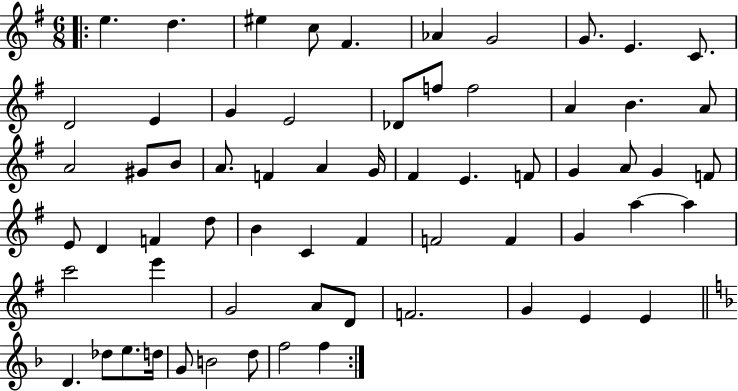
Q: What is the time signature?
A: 6/8